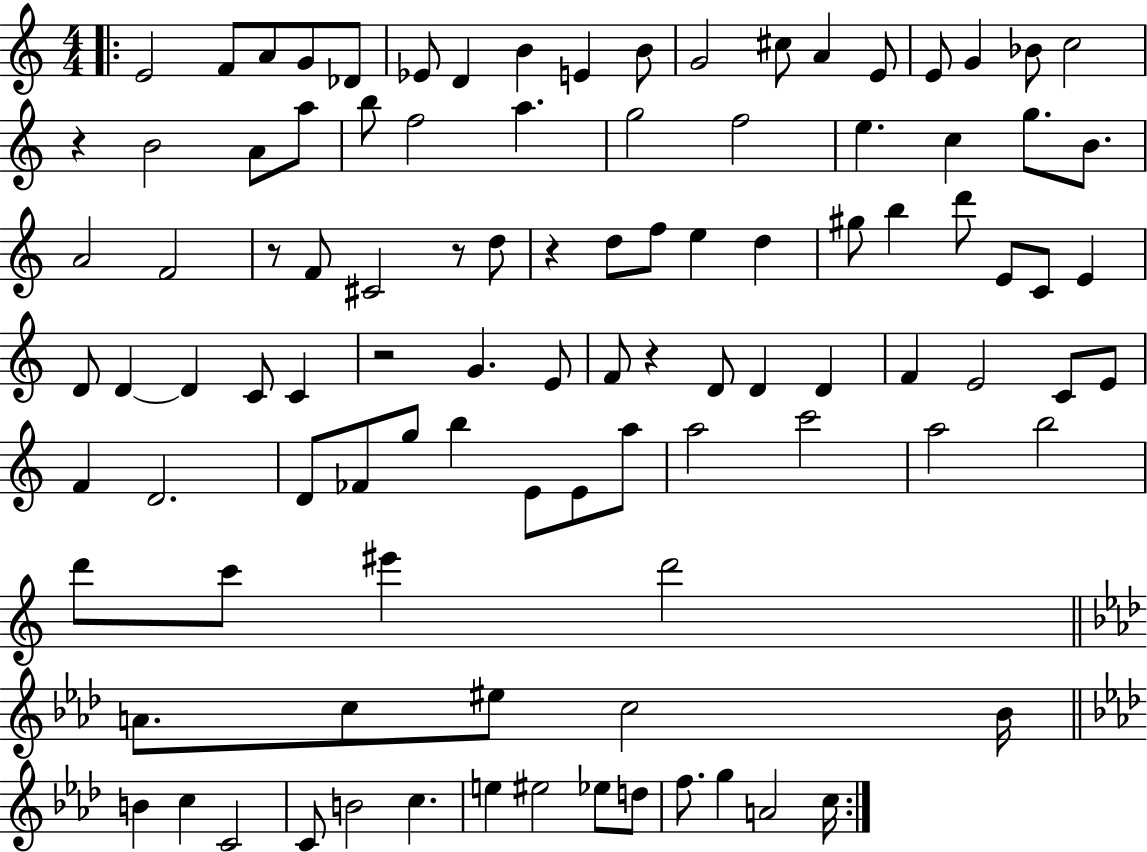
X:1
T:
M:4/4
L:1/8
K:C
|: E4 F A G _D | _E D2 B2 =E2 B | G4 ^c A2 E | E G2 _B c4 |
z2 B4 A a | b f4 a3 | g4 f4 | e3 c2 g3/2 B3/2 |
A4 F4 | z F ^C4 z d | z2 d f e2 d2 | ^g b2 d' E C E2 |
D D2- D2 C C2 | z4 G3 E | F z2 D D2 D2 | F2 E4 C E |
F2 D6 | D _F g b2 E E a | a4 c'4 | a4 b4 |
d' c' ^e'2 d'4 ||
K:Ab
=A3/2 c ^e c4 B/2 ||
K:Ab
=B2 c2 C4 | C =B4 c3 | =e2 ^e4 _e =d | f3/2 g2 =A4 c/2 :|